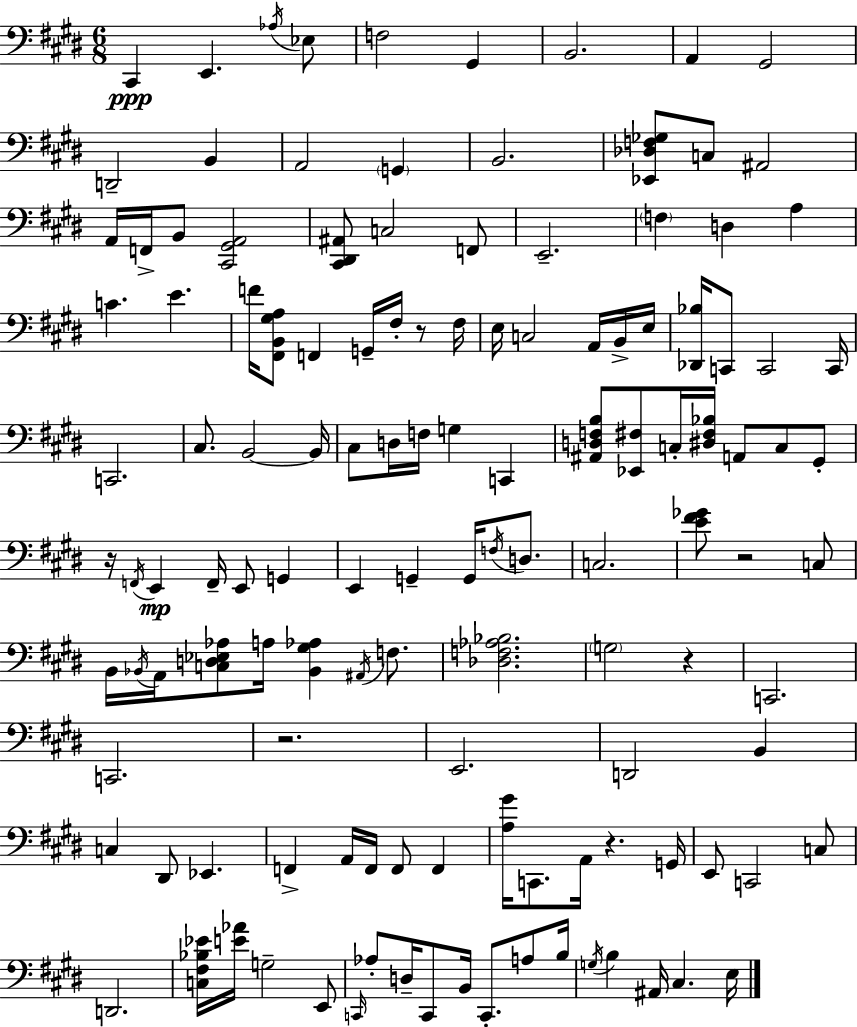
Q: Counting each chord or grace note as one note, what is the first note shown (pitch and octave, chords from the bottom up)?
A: C#2